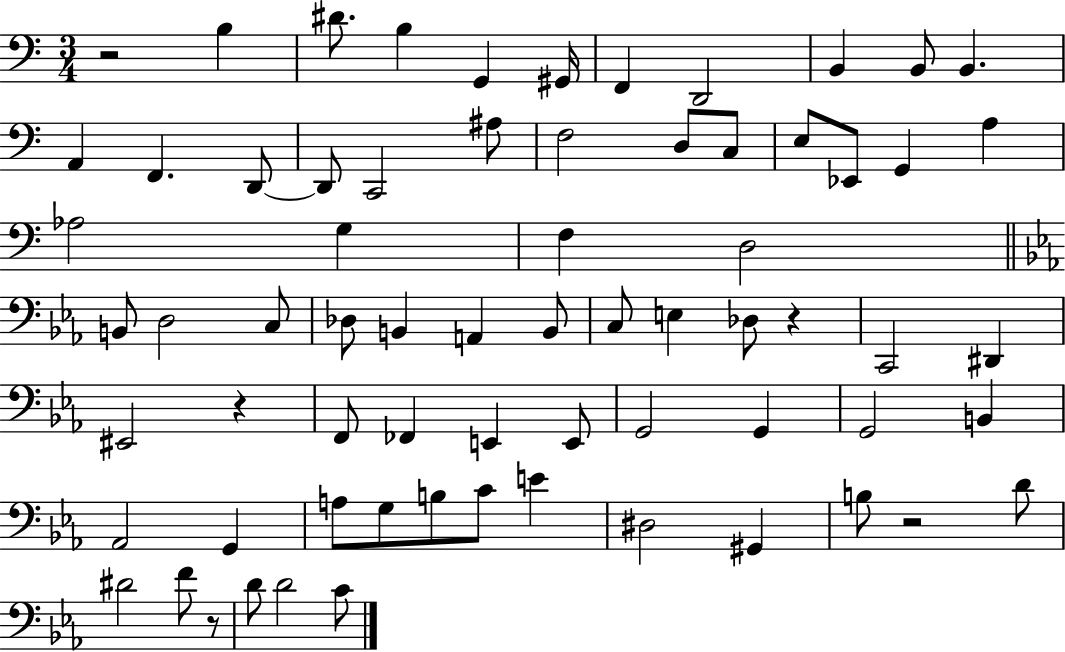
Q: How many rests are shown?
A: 5